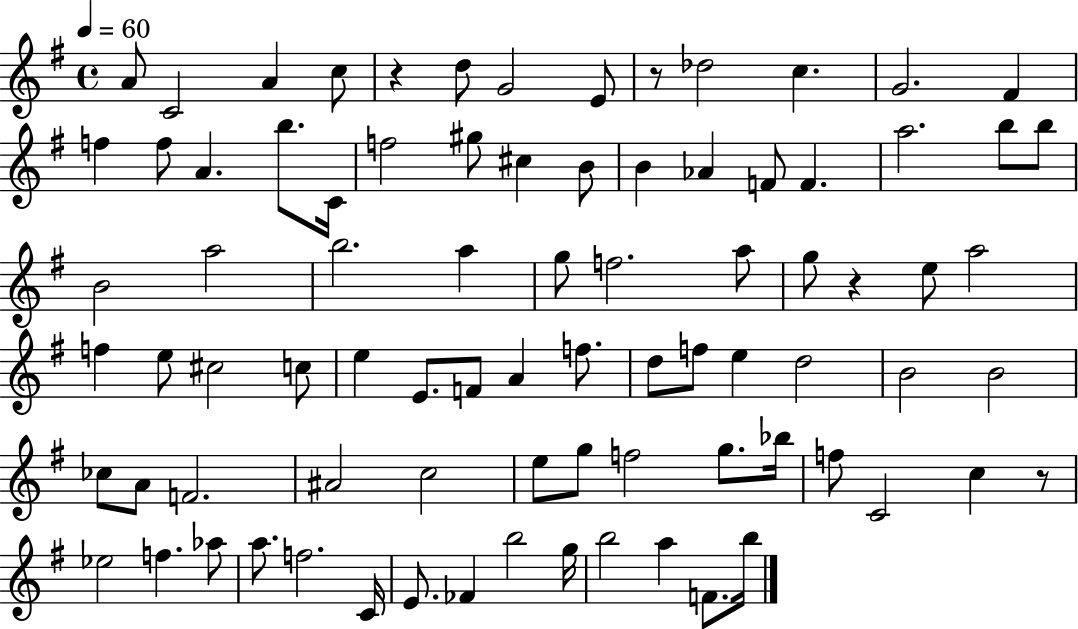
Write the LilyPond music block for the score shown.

{
  \clef treble
  \time 4/4
  \defaultTimeSignature
  \key g \major
  \tempo 4 = 60
  a'8 c'2 a'4 c''8 | r4 d''8 g'2 e'8 | r8 des''2 c''4. | g'2. fis'4 | \break f''4 f''8 a'4. b''8. c'16 | f''2 gis''8 cis''4 b'8 | b'4 aes'4 f'8 f'4. | a''2. b''8 b''8 | \break b'2 a''2 | b''2. a''4 | g''8 f''2. a''8 | g''8 r4 e''8 a''2 | \break f''4 e''8 cis''2 c''8 | e''4 e'8. f'8 a'4 f''8. | d''8 f''8 e''4 d''2 | b'2 b'2 | \break ces''8 a'8 f'2. | ais'2 c''2 | e''8 g''8 f''2 g''8. bes''16 | f''8 c'2 c''4 r8 | \break ees''2 f''4. aes''8 | a''8. f''2. c'16 | e'8. fes'4 b''2 g''16 | b''2 a''4 f'8. b''16 | \break \bar "|."
}